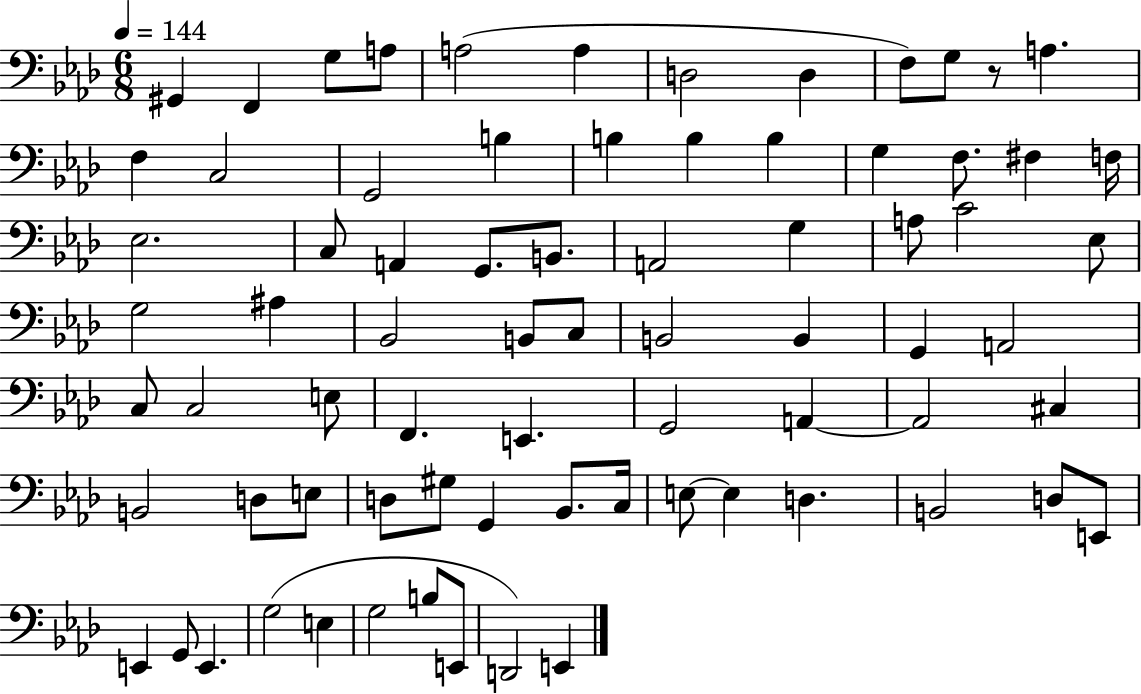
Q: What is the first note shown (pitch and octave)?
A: G#2